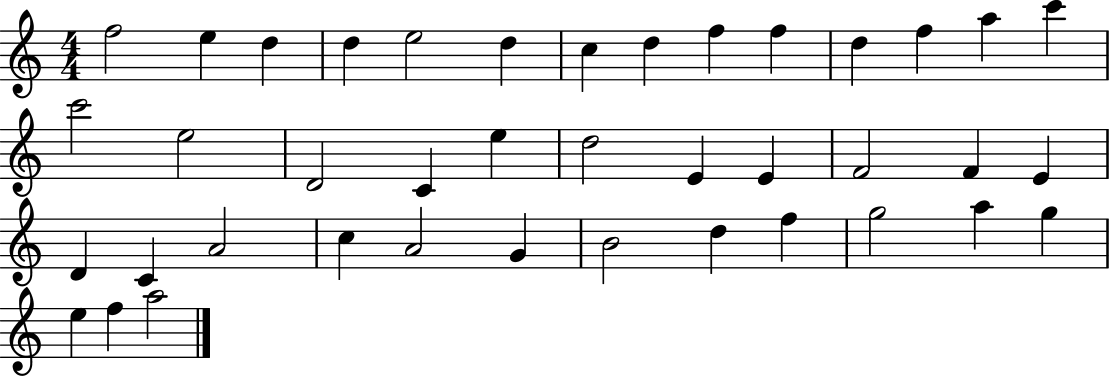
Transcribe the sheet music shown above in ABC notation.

X:1
T:
M:4/4
L:1/8
K:C
f4 e2 d2 | d2 e4 d2 | c2 d2 f2 f2 | d2 f2 a2 c'2 |
c'4 e4 | D4 C2 e2 | d4 E2 E2 | F4 F2 E2 |
D2 C2 A4 | c2 A4 G2 | B4 d2 f2 | g4 a2 g2 |
e2 f2 a4 |]